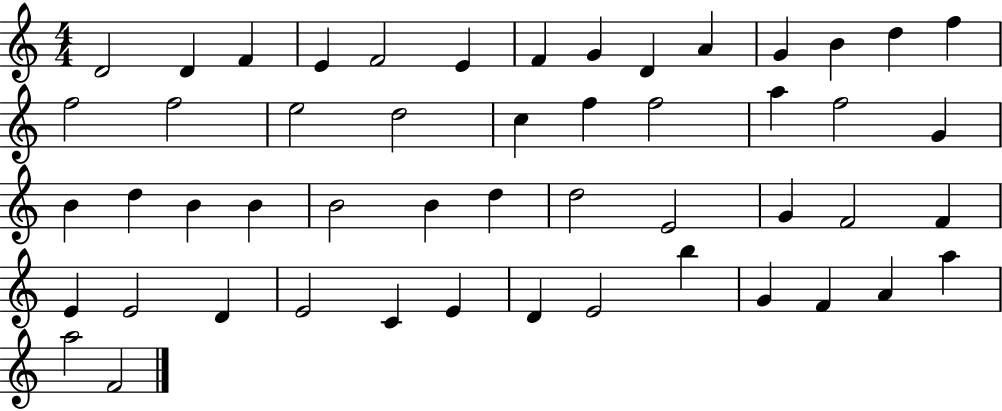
D4/h D4/q F4/q E4/q F4/h E4/q F4/q G4/q D4/q A4/q G4/q B4/q D5/q F5/q F5/h F5/h E5/h D5/h C5/q F5/q F5/h A5/q F5/h G4/q B4/q D5/q B4/q B4/q B4/h B4/q D5/q D5/h E4/h G4/q F4/h F4/q E4/q E4/h D4/q E4/h C4/q E4/q D4/q E4/h B5/q G4/q F4/q A4/q A5/q A5/h F4/h